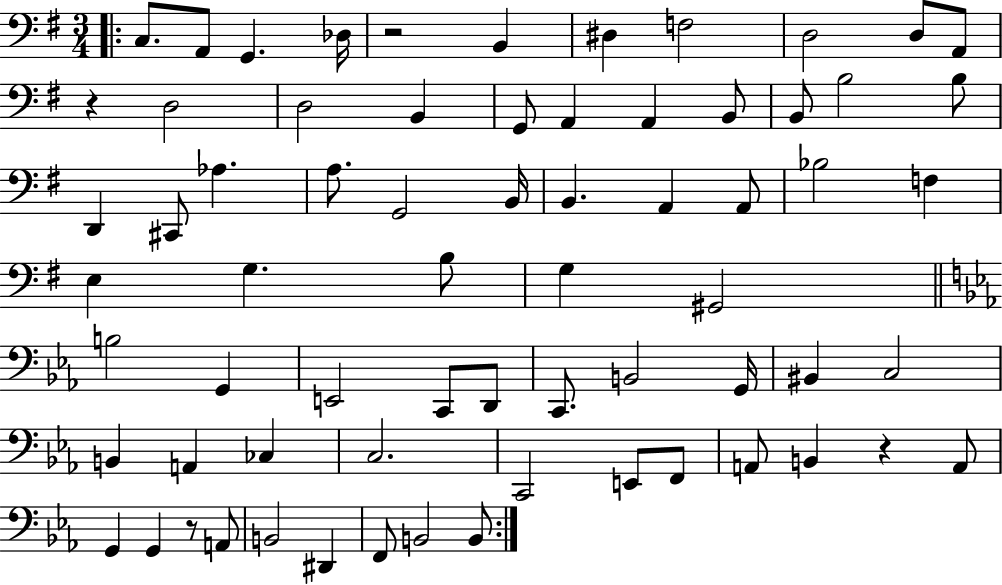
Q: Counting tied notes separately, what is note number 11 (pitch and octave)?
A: D3